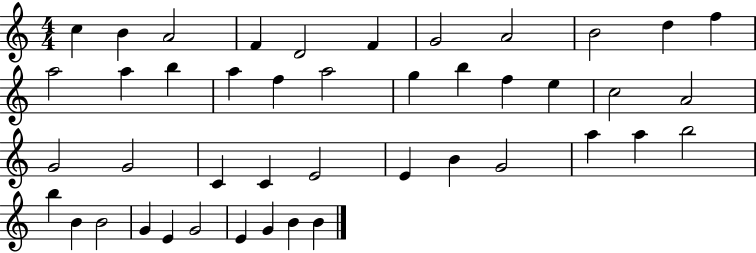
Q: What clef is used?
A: treble